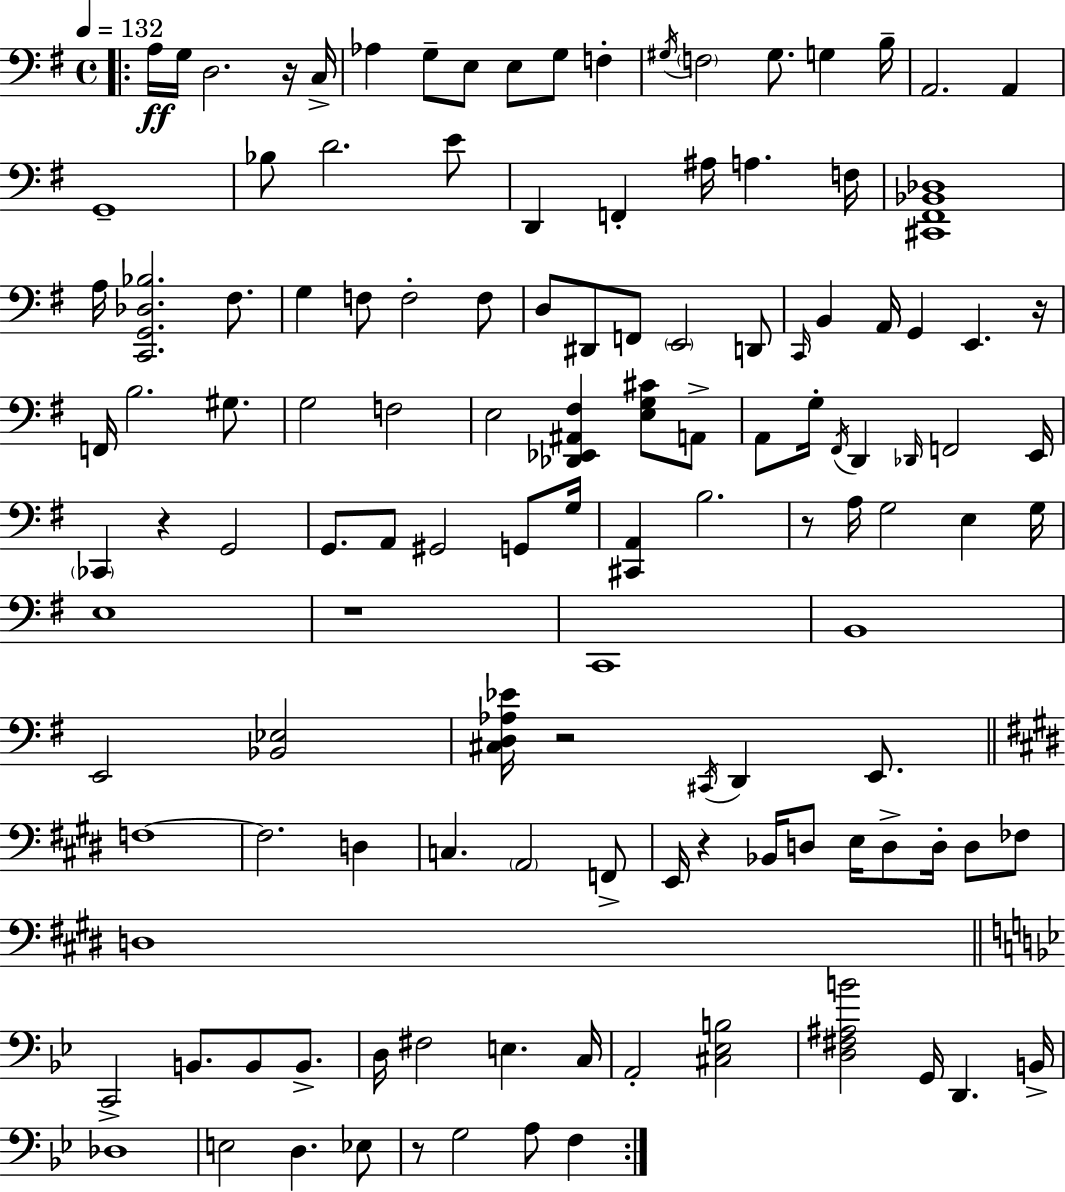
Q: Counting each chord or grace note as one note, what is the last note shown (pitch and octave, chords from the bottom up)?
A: F3